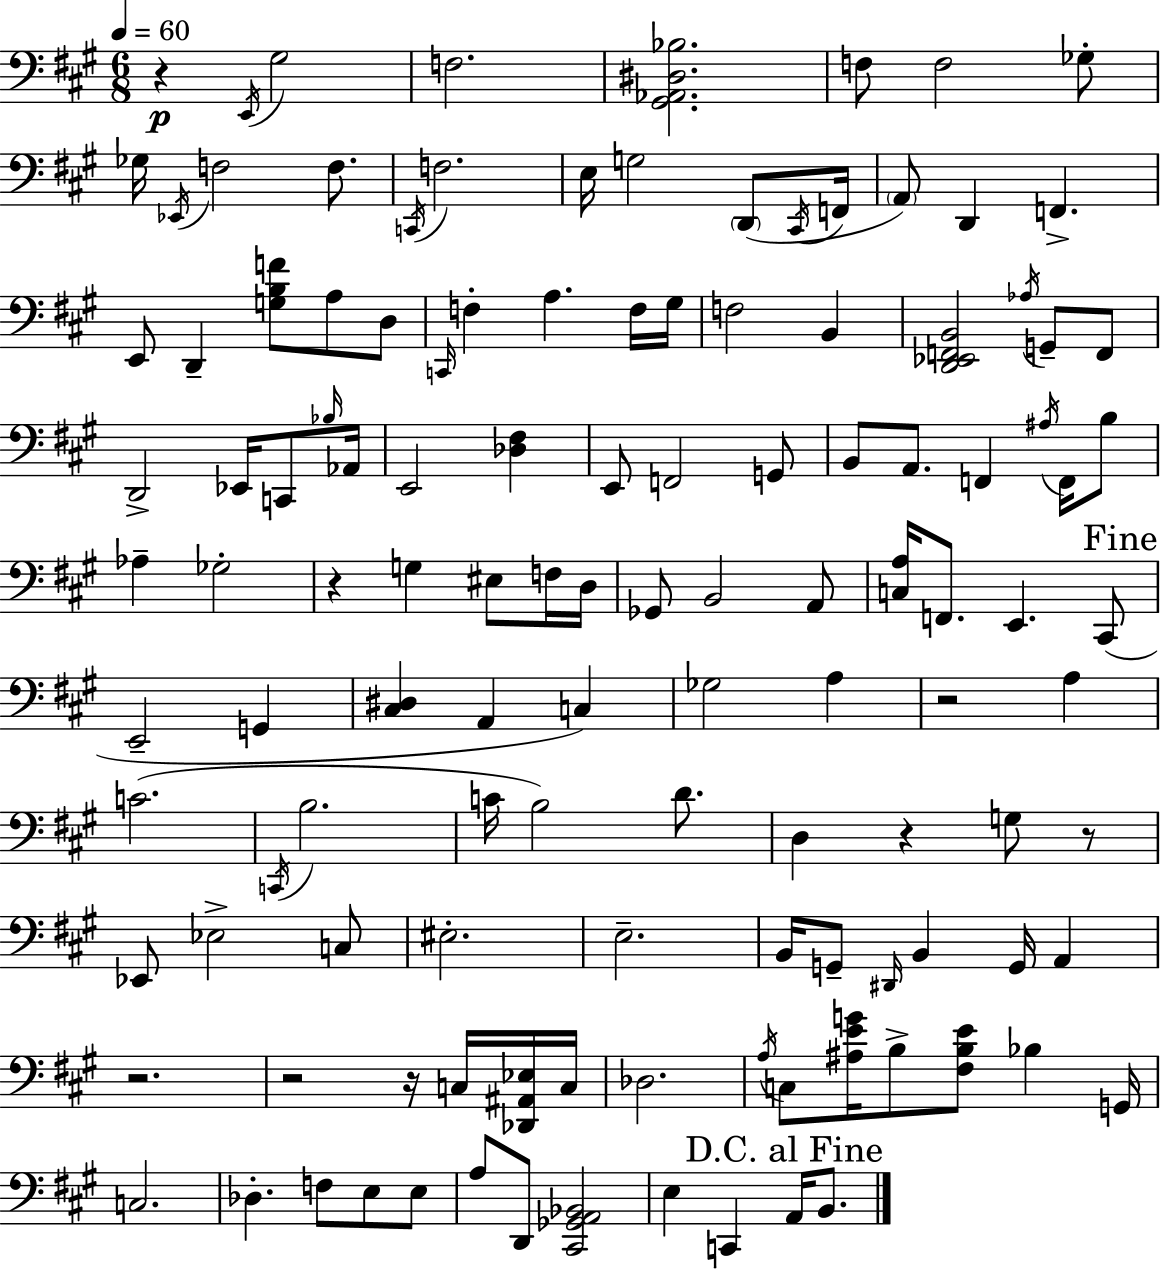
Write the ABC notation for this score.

X:1
T:
M:6/8
L:1/8
Q:1/4=60
K:A clef=bass
!p!z2 {/E,,/2} G,4 | =F,6 | [G,,_A,,^D,_B,]6 | =F, =F,4 ._G, |
_G,/2 {/_E,,/2} =F,4 =F,3/2 | {/=C,,/2} =F,6 | E,/2 =G,4 (D,, {/C,,/2} =F,,/2 | A,,) D,,2 !accent!=F,,3 |
E,, !tenuto!D,,2 [=G,B,=F] A, D, | {=C,,/2} .=F,2 A,3 =F,/2 G,/2 | =F,4 B,,2 | [D,,_E,,=F,,B,,]4 {/_A,/2} !tenuto!=G,, =F,, |
!accent!D,,4 _E,,/2 =C,, {_B,/2} _A,,/2 | E,,4 [_D,F,]2 | E,, =F,,4 =G,, | B,, A,,3/2 =F,,2 {/^A,/2} =F,,/2 B, |
!tenuto!_A,2 ._G,4 | z2 =G,2 ^E, =F,/2 D,/2 | _G,, B,,4 A,, | [=C,A,]/2 =F,,3/2 E,,3 (^C,, "^Fine"|
!tenuto!E,,4 =G,,2 | [C,^D,]2 A,,2 =C,2) | _G,4 A,2 | z4 A,2 |
(=C6 | {/=C,,/2} B,6 | =C/2 B,4) D3/2 | D,2 z2 =G, z |
_E,, !accent!_E,4 =C, | .^E,6 | !tenuto!E,6 | B,,/2 !tenuto!=G,, {^D,,/2} B,,2 =G,,/2 A,,2 |
z6 | z4 z/2 =C,/2 [_D,,^A,,_E,]/2 =C,/2 | _D,6 | {/A,/2} =C, [^A,E=G]/2 !accent!B, [F,B,E] _B,2 =G,,/2 |
=C,6 | ._D,3 =F, E, E, | A, D,, [C,,_G,,A,,_B,,]4 | E,2 =C,,2 A,,/2 B,,3/2 "^D.C. al Fine"|]